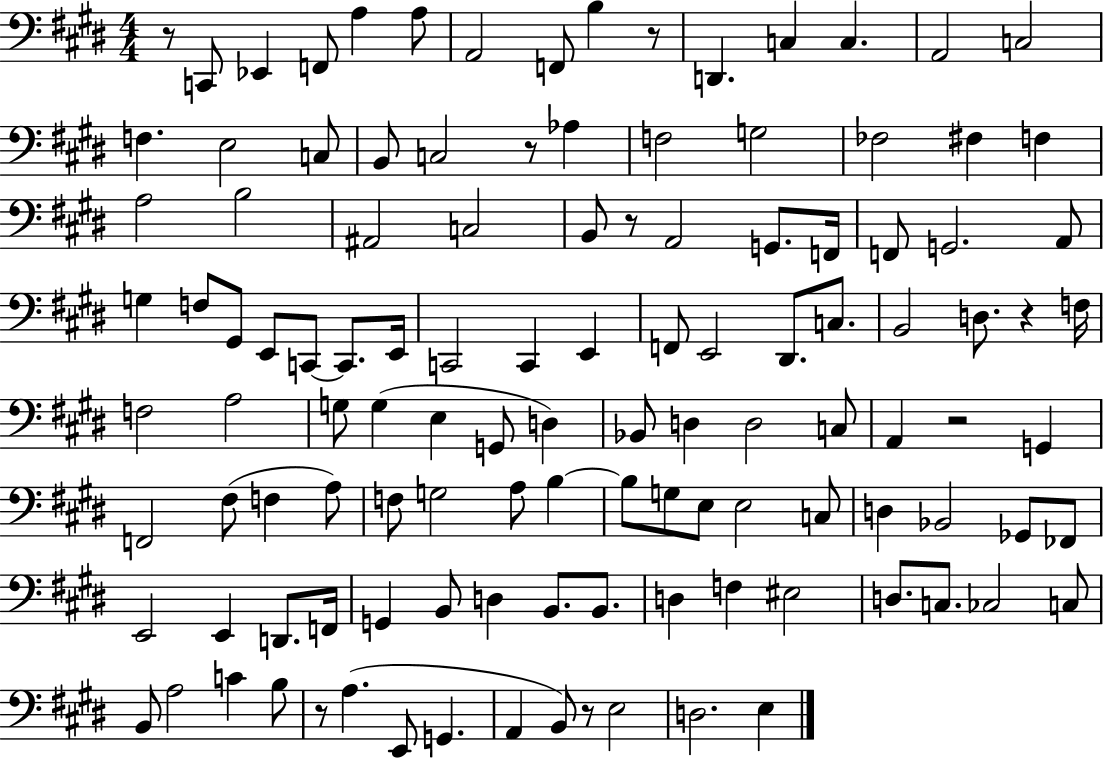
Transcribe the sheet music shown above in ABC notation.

X:1
T:
M:4/4
L:1/8
K:E clef=bass
z =C,, _E,,2 =F,, A,2 A, | A,,4 =F,, B,2 z | =D,,3 =C,2 =C,3 | A,,4 =C,4 |
=F,3 E,4 =C, | B,, =C,4 z _A,2 | =F,4 =G,4 | _F,4 ^F,2 =F,2 |
A,4 B,4 | ^A,,4 =C,4 | B,, z A,,4 =G,,3/2 =F,,/2 | =F,, =G,,6 A,, |
=G,2 =F, ^G,, E,, =C,,- =C,,3/2 E,,/2 | =C,,4 =C,,2 E,,2 | =F,, E,,4 D,,3/2 =C,3/2 | B,,4 =D,3/2 z2 =F,/2 |
=F,4 A,4 | =G, (=G,2 E,2 =G,, =D,2) | _B,, =D,2 =D,4 =C, | A,,2 z4 =G,,2 |
=F,,4 (^F, =F,2 A,) | =F, =G,4 A, B,2- | B, =G, E, E,4 =C, | =D,2 _B,,4 _G,, _F,, |
E,,4 E,,2 =D,,3/2 =F,,/2 | =G,,2 B,, =D,2 B,,3/2 B,,3/2 | =D,2 =F,2 ^E,4 | =D,3/2 =C,3/2 _C,4 =C, |
B,, A,4 =C2 B, | z (A,3 E,, =G,,3 | A,,2 B,,) z E,4 | =D,6 E,2 |]